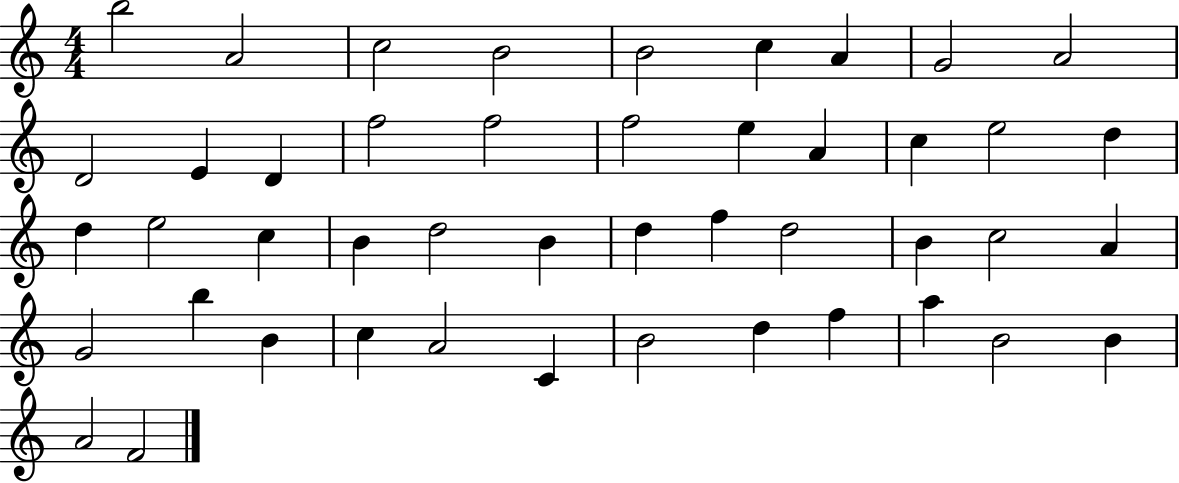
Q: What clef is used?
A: treble